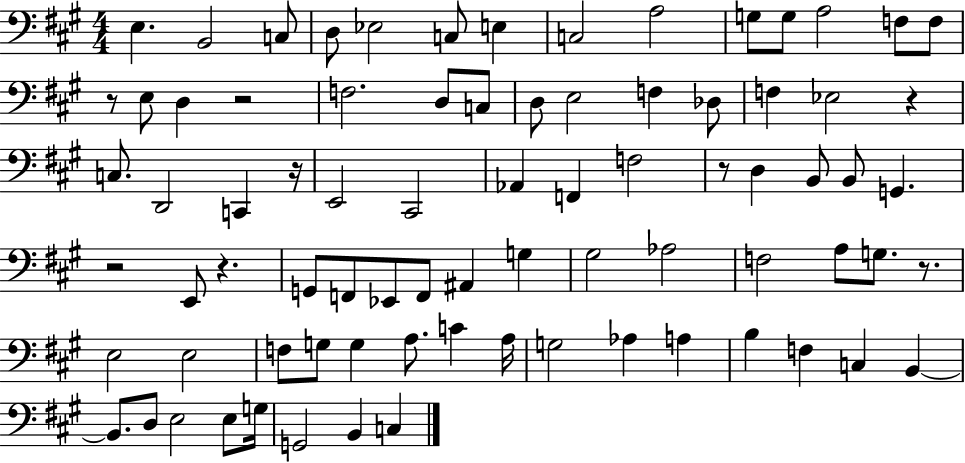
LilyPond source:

{
  \clef bass
  \numericTimeSignature
  \time 4/4
  \key a \major
  e4. b,2 c8 | d8 ees2 c8 e4 | c2 a2 | g8 g8 a2 f8 f8 | \break r8 e8 d4 r2 | f2. d8 c8 | d8 e2 f4 des8 | f4 ees2 r4 | \break c8. d,2 c,4 r16 | e,2 cis,2 | aes,4 f,4 f2 | r8 d4 b,8 b,8 g,4. | \break r2 e,8 r4. | g,8 f,8 ees,8 f,8 ais,4 g4 | gis2 aes2 | f2 a8 g8. r8. | \break e2 e2 | f8 g8 g4 a8. c'4 a16 | g2 aes4 a4 | b4 f4 c4 b,4~ | \break b,8. d8 e2 e8 g16 | g,2 b,4 c4 | \bar "|."
}